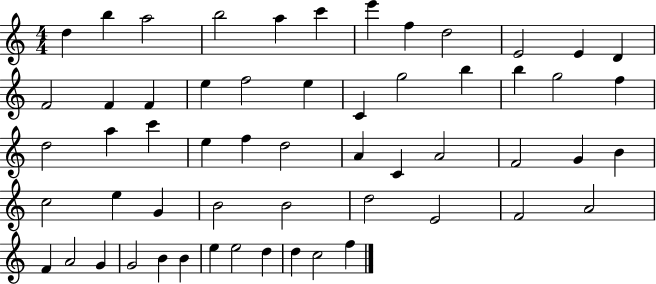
X:1
T:
M:4/4
L:1/8
K:C
d2 b2 a4 | b4 a2 c'2 | e'2 f2 d4 | E4 E2 D2 |
F4 F2 F2 | e2 f4 e2 | C2 g4 b2 | b2 g4 f2 |
d4 a2 c'2 | e2 f2 d4 | A2 C2 A4 | F4 G2 B2 |
c4 e2 G2 | B4 B4 | d4 E4 | F4 A4 |
F2 A4 G2 | G4 B2 B2 | e2 e4 d2 | d2 c4 f2 |]